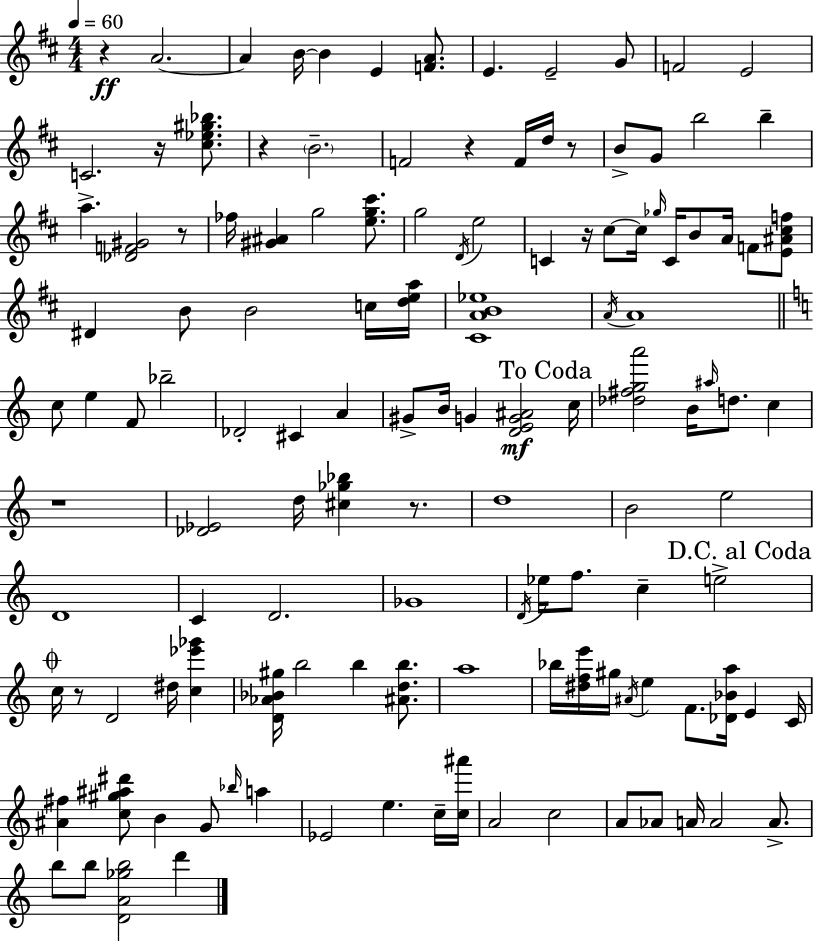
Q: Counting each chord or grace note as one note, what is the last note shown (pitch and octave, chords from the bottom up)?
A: D6